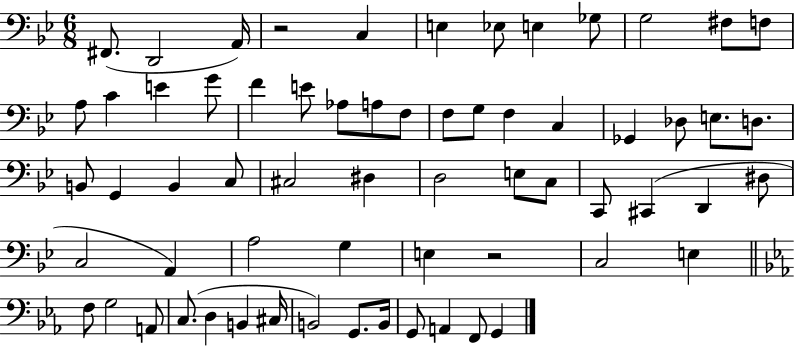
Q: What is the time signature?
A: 6/8